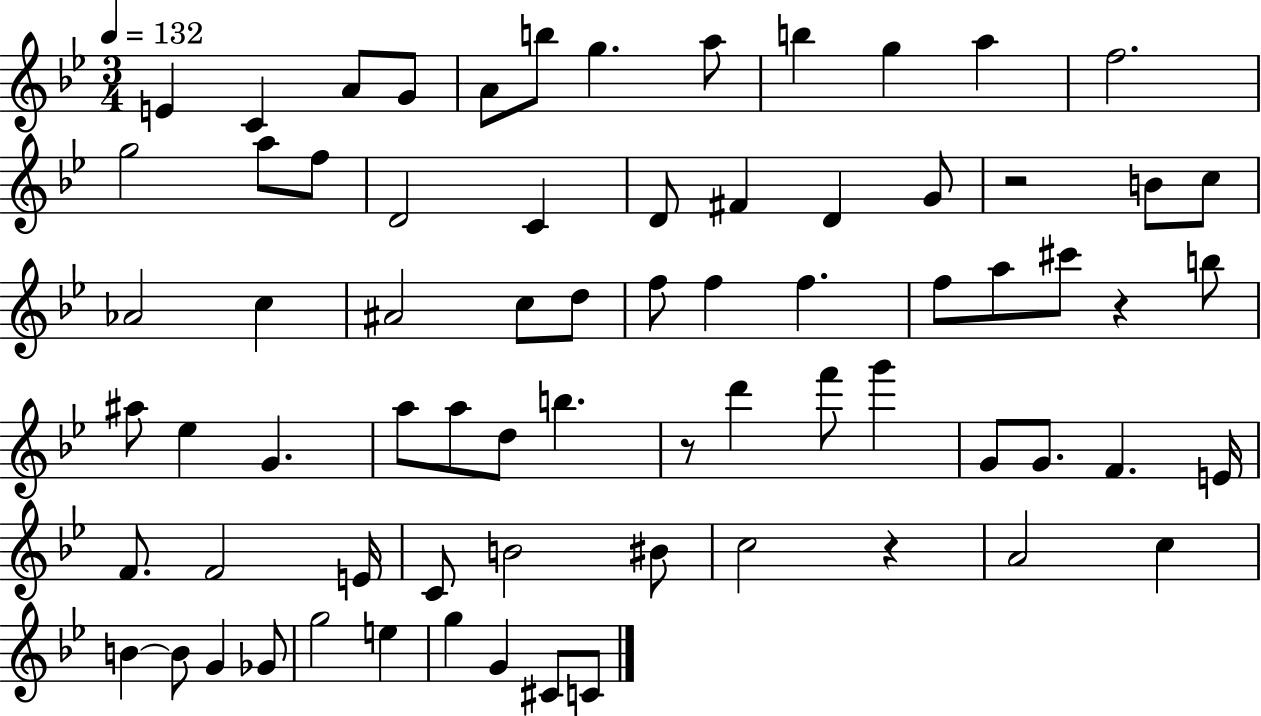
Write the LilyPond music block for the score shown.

{
  \clef treble
  \numericTimeSignature
  \time 3/4
  \key bes \major
  \tempo 4 = 132
  e'4 c'4 a'8 g'8 | a'8 b''8 g''4. a''8 | b''4 g''4 a''4 | f''2. | \break g''2 a''8 f''8 | d'2 c'4 | d'8 fis'4 d'4 g'8 | r2 b'8 c''8 | \break aes'2 c''4 | ais'2 c''8 d''8 | f''8 f''4 f''4. | f''8 a''8 cis'''8 r4 b''8 | \break ais''8 ees''4 g'4. | a''8 a''8 d''8 b''4. | r8 d'''4 f'''8 g'''4 | g'8 g'8. f'4. e'16 | \break f'8. f'2 e'16 | c'8 b'2 bis'8 | c''2 r4 | a'2 c''4 | \break b'4~ b'8 g'4 ges'8 | g''2 e''4 | g''4 g'4 cis'8 c'8 | \bar "|."
}